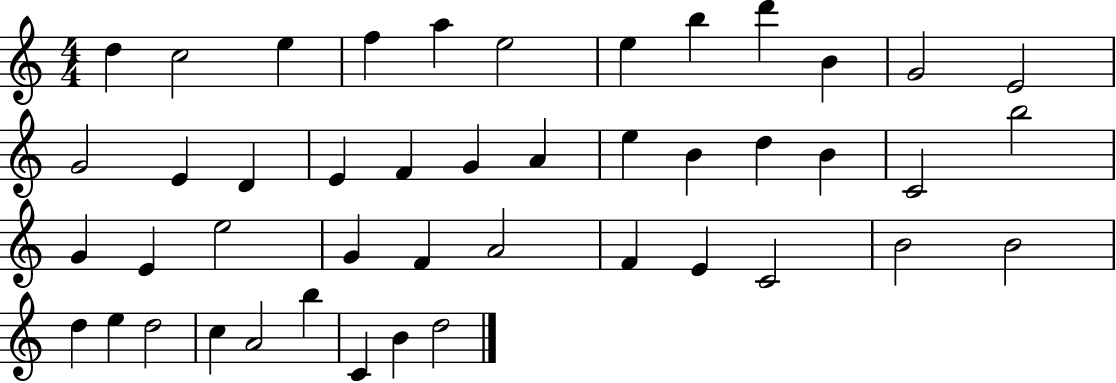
D5/q C5/h E5/q F5/q A5/q E5/h E5/q B5/q D6/q B4/q G4/h E4/h G4/h E4/q D4/q E4/q F4/q G4/q A4/q E5/q B4/q D5/q B4/q C4/h B5/h G4/q E4/q E5/h G4/q F4/q A4/h F4/q E4/q C4/h B4/h B4/h D5/q E5/q D5/h C5/q A4/h B5/q C4/q B4/q D5/h